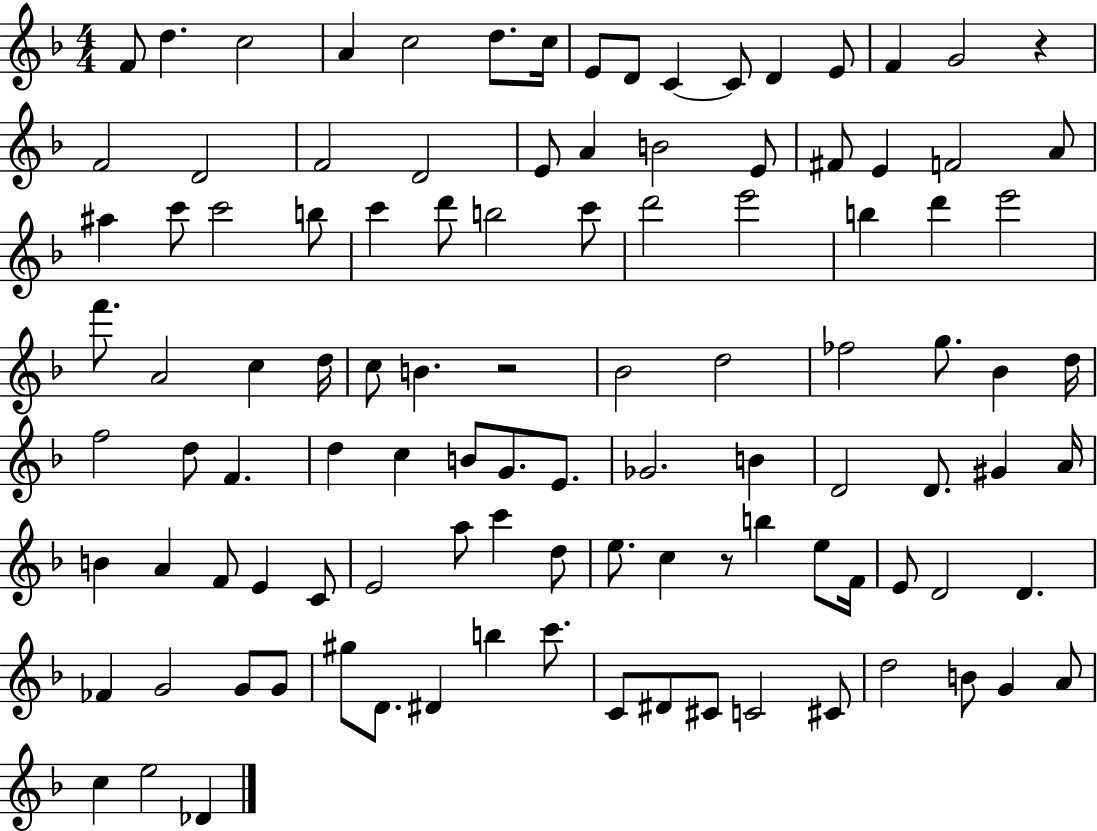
F4/e D5/q. C5/h A4/q C5/h D5/e. C5/s E4/e D4/e C4/q C4/e D4/q E4/e F4/q G4/h R/q F4/h D4/h F4/h D4/h E4/e A4/q B4/h E4/e F#4/e E4/q F4/h A4/e A#5/q C6/e C6/h B5/e C6/q D6/e B5/h C6/e D6/h E6/h B5/q D6/q E6/h F6/e. A4/h C5/q D5/s C5/e B4/q. R/h Bb4/h D5/h Fb5/h G5/e. Bb4/q D5/s F5/h D5/e F4/q. D5/q C5/q B4/e G4/e. E4/e. Gb4/h. B4/q D4/h D4/e. G#4/q A4/s B4/q A4/q F4/e E4/q C4/e E4/h A5/e C6/q D5/e E5/e. C5/q R/e B5/q E5/e F4/s E4/e D4/h D4/q. Fb4/q G4/h G4/e G4/e G#5/e D4/e. D#4/q B5/q C6/e. C4/e D#4/e C#4/e C4/h C#4/e D5/h B4/e G4/q A4/e C5/q E5/h Db4/q